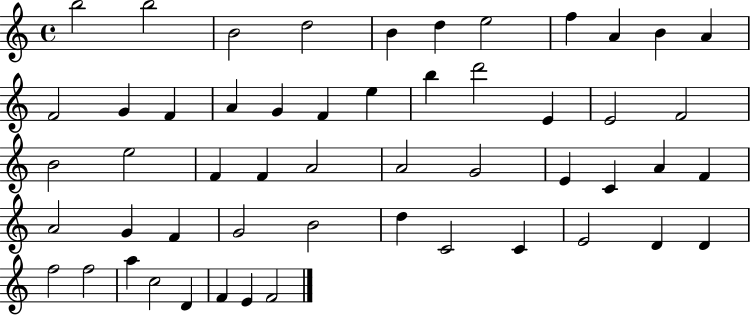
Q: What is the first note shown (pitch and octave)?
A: B5